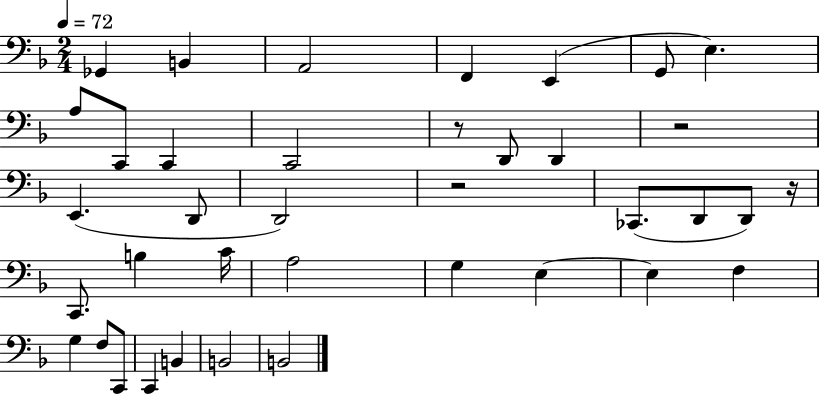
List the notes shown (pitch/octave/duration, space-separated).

Gb2/q B2/q A2/h F2/q E2/q G2/e E3/q. A3/e C2/e C2/q C2/h R/e D2/e D2/q R/h E2/q. D2/e D2/h R/h Cb2/e. D2/e D2/e R/s C2/e. B3/q C4/s A3/h G3/q E3/q E3/q F3/q G3/q F3/e C2/e C2/q B2/q B2/h B2/h